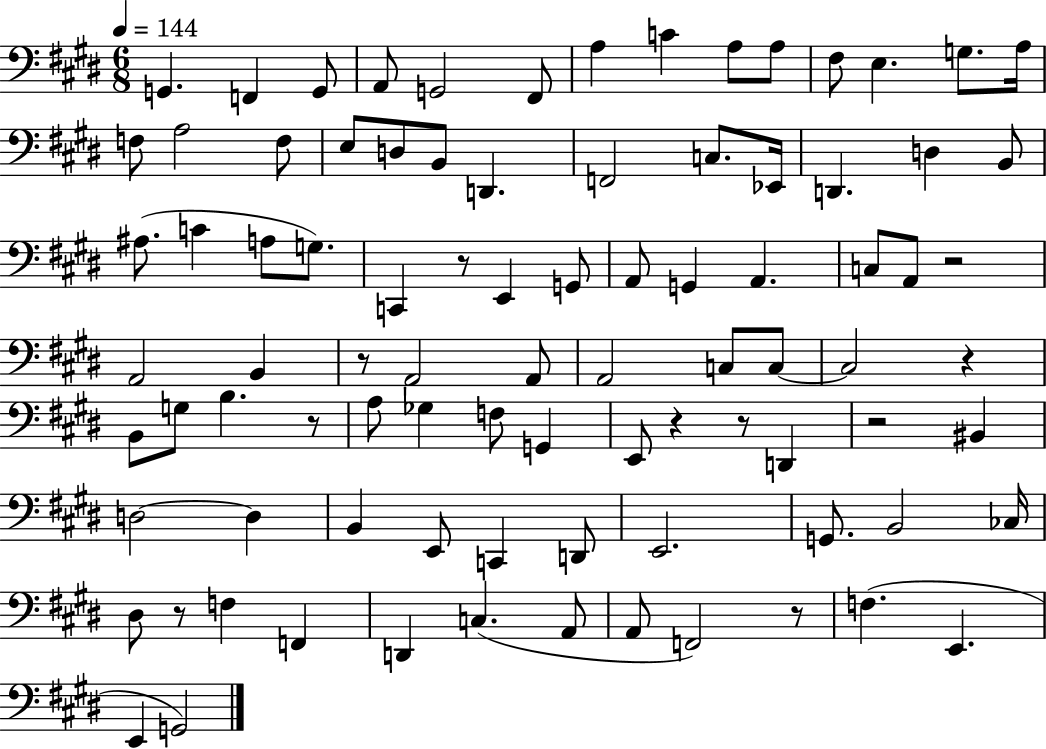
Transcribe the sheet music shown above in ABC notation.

X:1
T:
M:6/8
L:1/8
Q:1/4=144
K:E clef=bass
=G,,3 =F,,2 =G,, | A,, =G,,4 F,, | A,2 =C2 A, A, | F, E,3 =G,3/2 A,/2 |
=F, A,4 =F, | E, =D, B,, =D,,3 | =F,,4 =C,3/2 _E,,/2 | =D,,3 =D,2 B,, |
(^A,3/2 =C2 =A, =G,3/2) | =C,,2 z E,,2 =G,, | A,, =G,,2 A,,3 | =C, A,, z4 |
A,,4 B,,2 | z A,,4 A,, | A,,4 =C, =C,- | =C,4 z2 |
B,, =G, B,3 z | A, _G,2 =F, =G,,2 | E,, z2 z =D,,2 | z4 ^B,,2 |
=D,4- =D,2 | B,,2 E,, =C,,2 =D,, | E,,6 | =G,,3/2 B,,4 _C,/2 |
D, z =F,2 =F,,2 | =D,,2 (=C,3 A,, | A,, =F,,4) z | (=F,3 E,,3 |
E,,2 =G,,4) |]